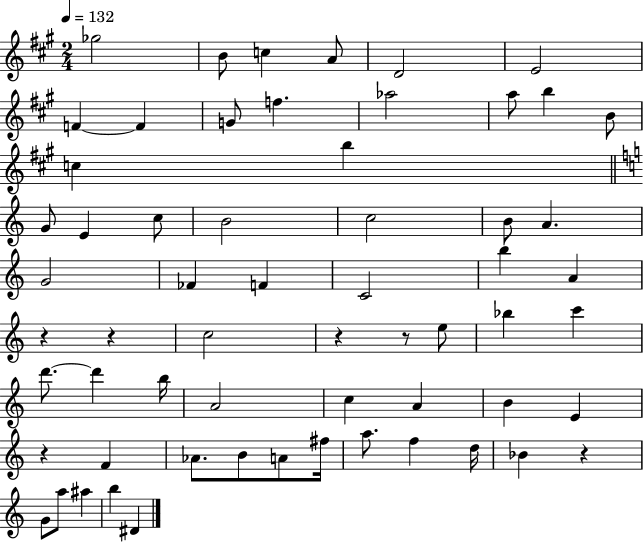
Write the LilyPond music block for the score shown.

{
  \clef treble
  \numericTimeSignature
  \time 2/4
  \key a \major
  \tempo 4 = 132
  ges''2 | b'8 c''4 a'8 | d'2 | e'2 | \break f'4~ f'4 | g'8 f''4. | aes''2 | a''8 b''4 b'8 | \break c''4 b''4 | \bar "||" \break \key a \minor g'8 e'4 c''8 | b'2 | c''2 | b'8 a'4. | \break g'2 | fes'4 f'4 | c'2 | b''4 a'4 | \break r4 r4 | c''2 | r4 r8 e''8 | bes''4 c'''4 | \break d'''8.~ d'''4 b''16 | a'2 | c''4 a'4 | b'4 e'4 | \break r4 f'4 | aes'8. b'8 a'8 fis''16 | a''8. f''4 d''16 | bes'4 r4 | \break g'8 a''8 ais''4 | b''4 dis'4 | \bar "|."
}